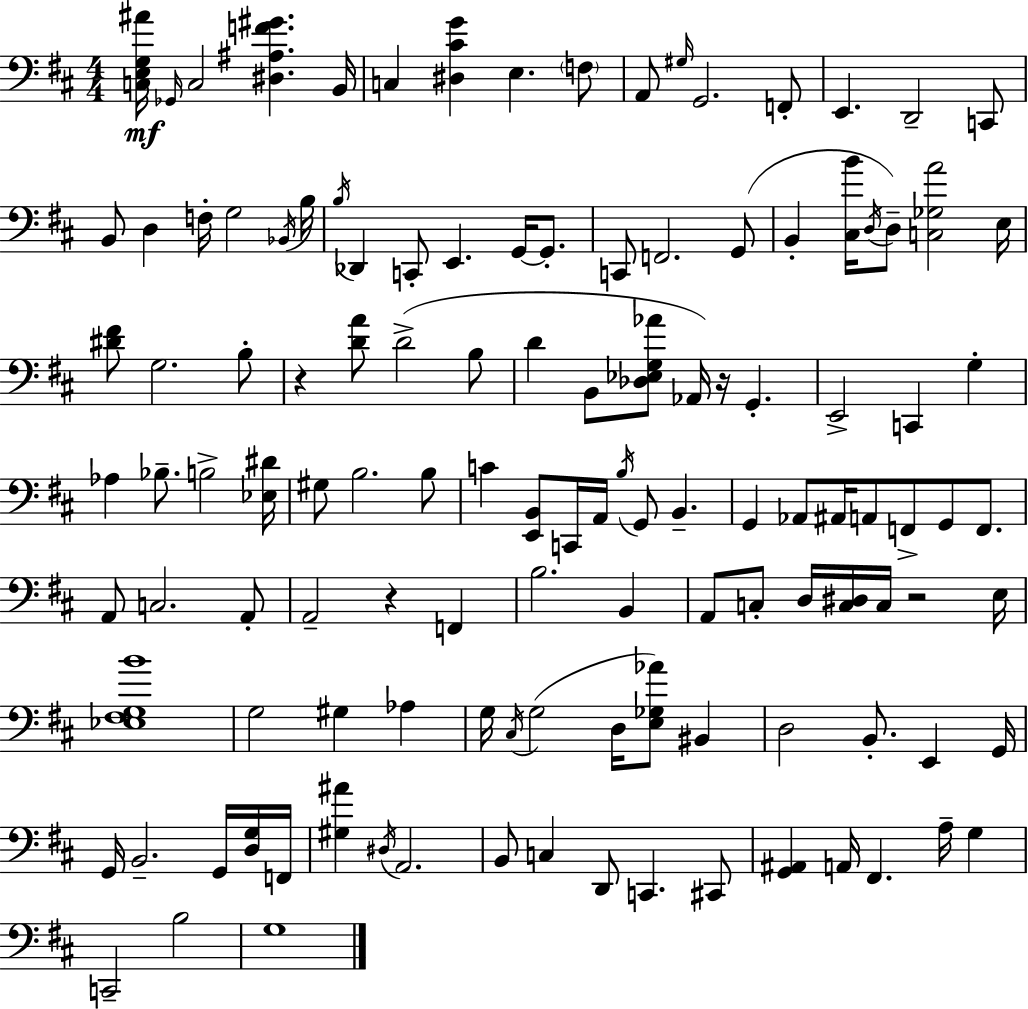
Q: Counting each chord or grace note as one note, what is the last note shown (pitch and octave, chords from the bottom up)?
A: G3